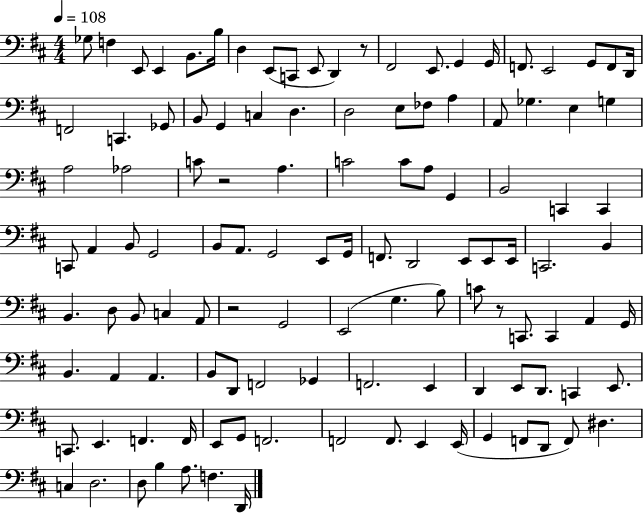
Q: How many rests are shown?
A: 4